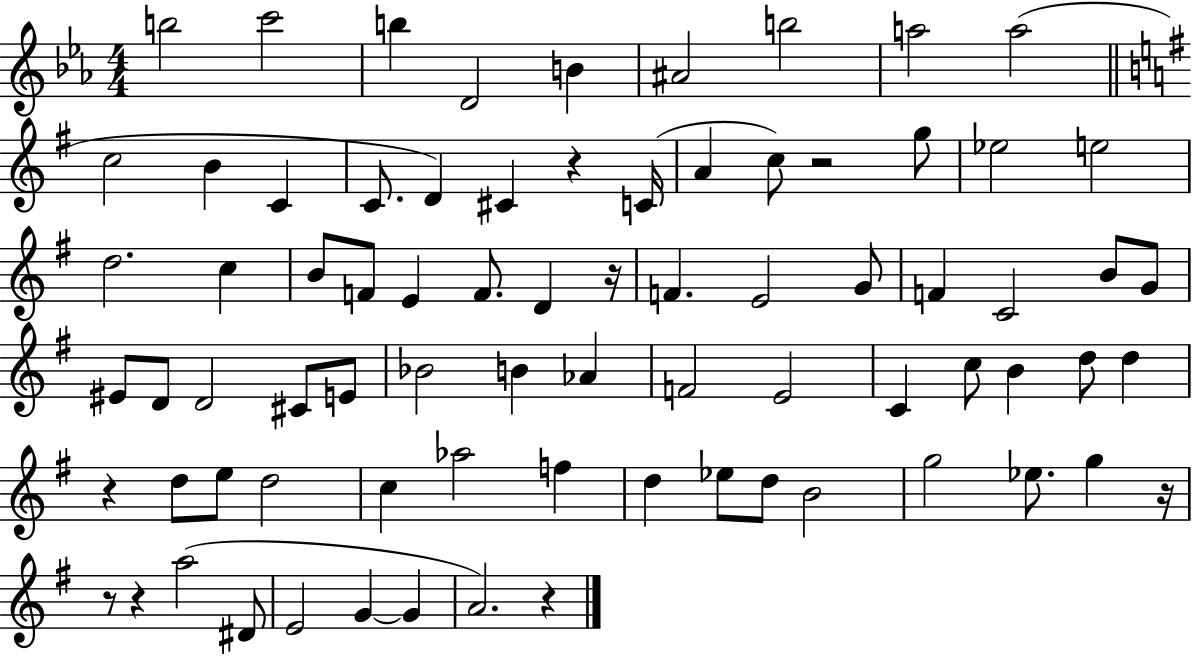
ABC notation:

X:1
T:
M:4/4
L:1/8
K:Eb
=b4 c'4 | =b2 D4 =B2 | ^A4 =b4 | =a4 (=a4 ||
K:G
c4 B2 C2 | C3/2 D2) ^C2 z2 (=C/2 | A2 c) z4 g | _e4 =e4 |
d6 c2 | B =F E2 =F3/2 D2 z/2 | =F3 E4 G | =F2 C4 B G |
^E D D4 ^C =E | _B4 =B2 _A2 | =F4 E4 | C2 c B2 d d2 |
z2 d e d4 | c2 _a4 =f2 | d2 _e d B4 | g4 _e3/2 g2 z/2 |
z z2 (a4 ^D | E4 G2- G2 | A6) z2 |]